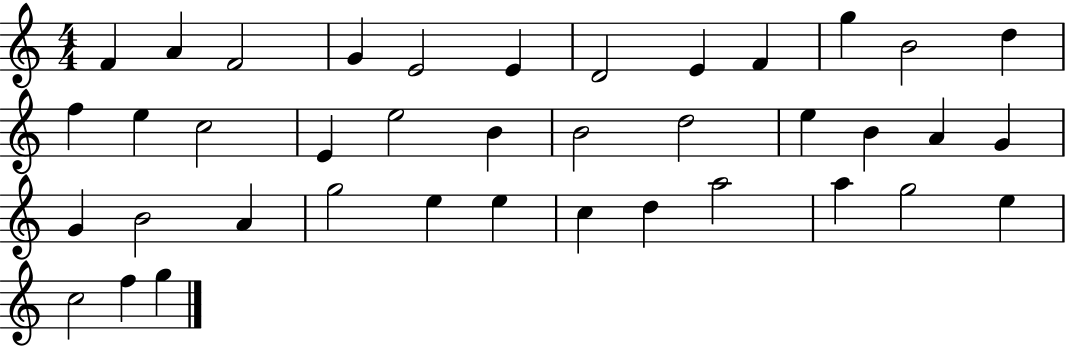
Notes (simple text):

F4/q A4/q F4/h G4/q E4/h E4/q D4/h E4/q F4/q G5/q B4/h D5/q F5/q E5/q C5/h E4/q E5/h B4/q B4/h D5/h E5/q B4/q A4/q G4/q G4/q B4/h A4/q G5/h E5/q E5/q C5/q D5/q A5/h A5/q G5/h E5/q C5/h F5/q G5/q